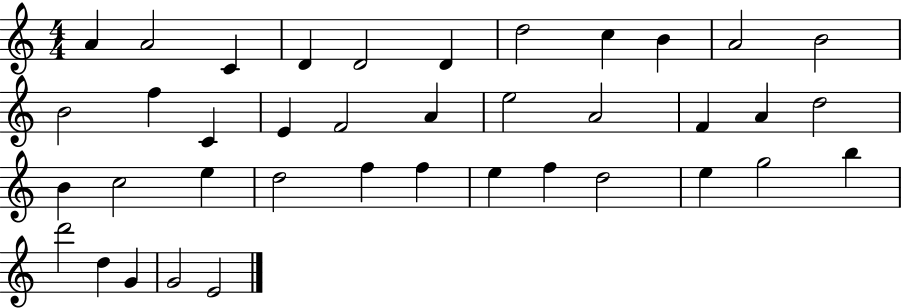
A4/q A4/h C4/q D4/q D4/h D4/q D5/h C5/q B4/q A4/h B4/h B4/h F5/q C4/q E4/q F4/h A4/q E5/h A4/h F4/q A4/q D5/h B4/q C5/h E5/q D5/h F5/q F5/q E5/q F5/q D5/h E5/q G5/h B5/q D6/h D5/q G4/q G4/h E4/h